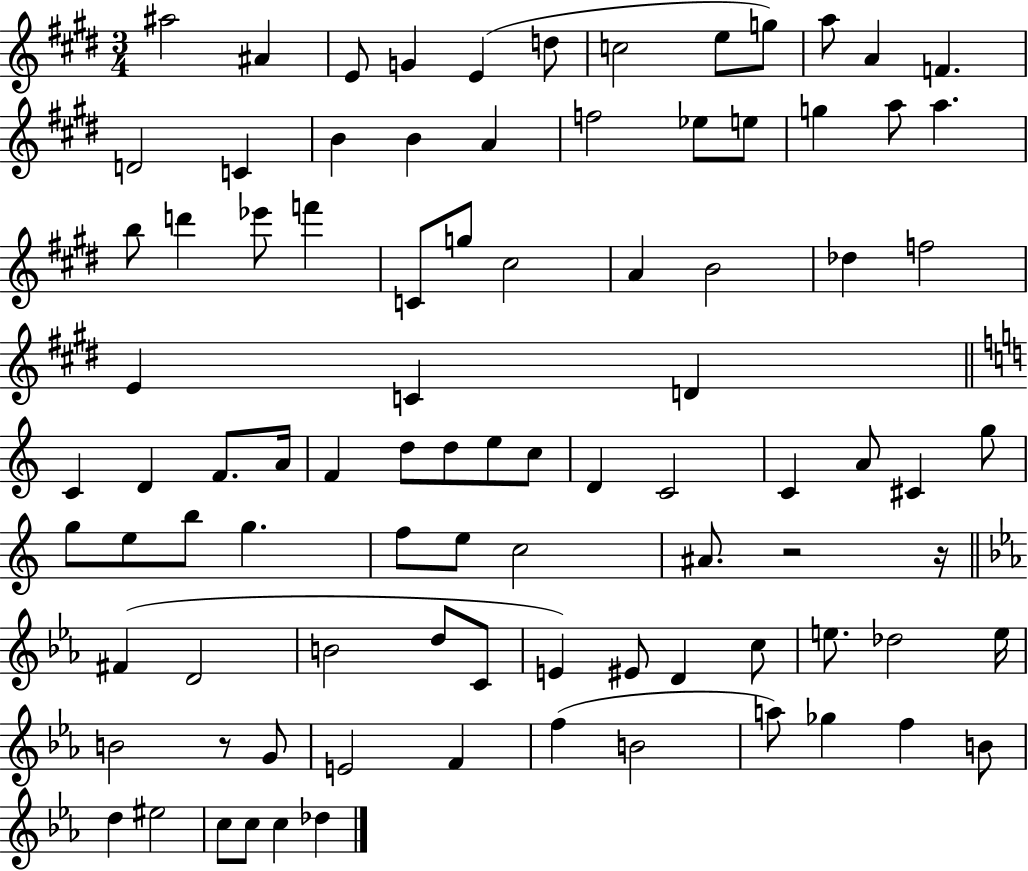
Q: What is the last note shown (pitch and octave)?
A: Db5